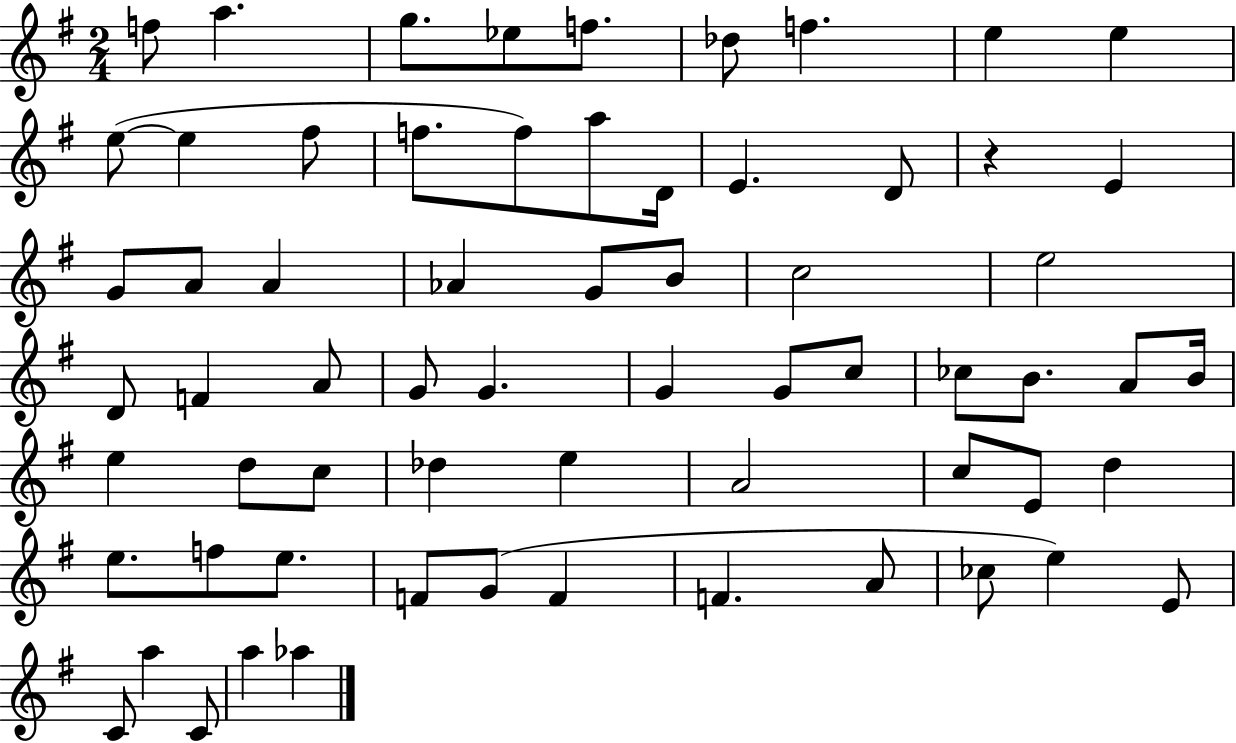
{
  \clef treble
  \numericTimeSignature
  \time 2/4
  \key g \major
  f''8 a''4. | g''8. ees''8 f''8. | des''8 f''4. | e''4 e''4 | \break e''8~( e''4 fis''8 | f''8. f''8) a''8 d'16 | e'4. d'8 | r4 e'4 | \break g'8 a'8 a'4 | aes'4 g'8 b'8 | c''2 | e''2 | \break d'8 f'4 a'8 | g'8 g'4. | g'4 g'8 c''8 | ces''8 b'8. a'8 b'16 | \break e''4 d''8 c''8 | des''4 e''4 | a'2 | c''8 e'8 d''4 | \break e''8. f''8 e''8. | f'8 g'8( f'4 | f'4. a'8 | ces''8 e''4) e'8 | \break c'8 a''4 c'8 | a''4 aes''4 | \bar "|."
}